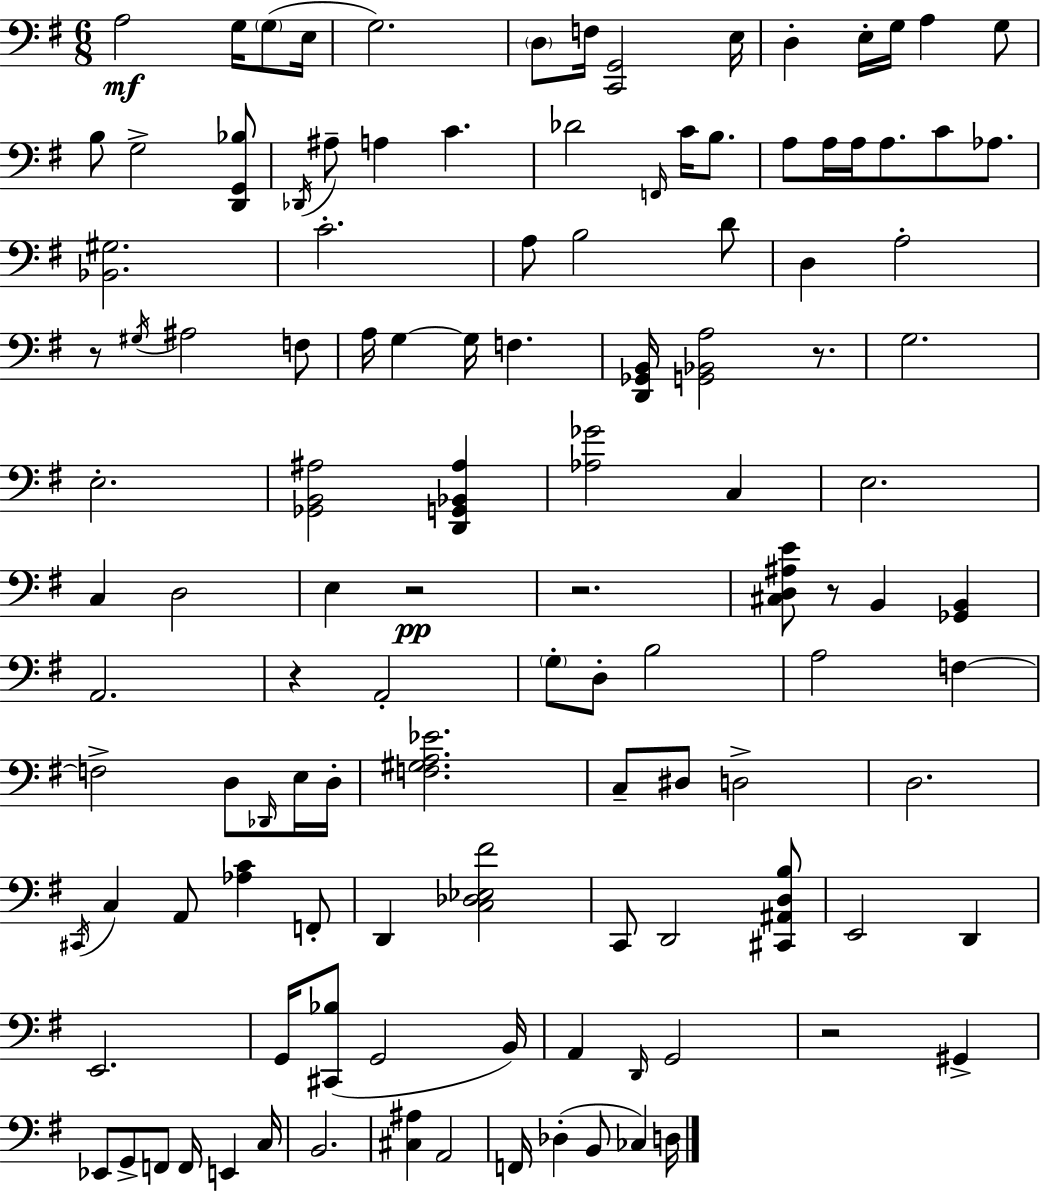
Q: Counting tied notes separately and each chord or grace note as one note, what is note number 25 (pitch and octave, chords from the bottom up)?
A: B3